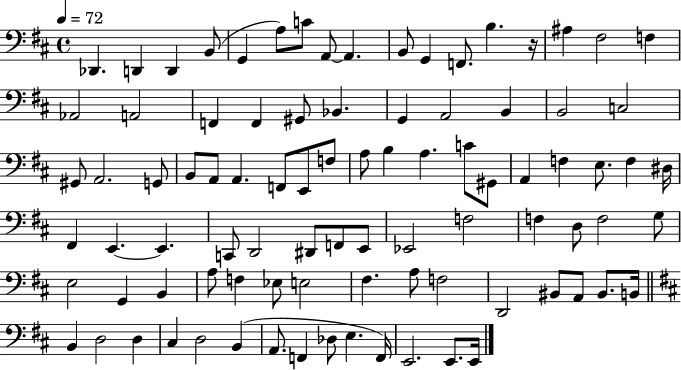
Db2/q. D2/q D2/q B2/e G2/q A3/e C4/e A2/e A2/q. B2/e G2/q F2/e. B3/q. R/s A#3/q F#3/h F3/q Ab2/h A2/h F2/q F2/q G#2/e Bb2/q. G2/q A2/h B2/q B2/h C3/h G#2/e A2/h. G2/e B2/e A2/e A2/q. F2/e E2/e F3/e A3/e B3/q A3/q. C4/e G#2/e A2/q F3/q E3/e. F3/q D#3/s F#2/q E2/q. E2/q. C2/e D2/h D#2/e F2/e E2/e Eb2/h F3/h F3/q D3/e F3/h G3/e E3/h G2/q B2/q A3/e F3/q Eb3/e E3/h F#3/q. A3/e F3/h D2/h B#2/e A2/e B#2/e. B2/s B2/q D3/h D3/q C#3/q D3/h B2/q A2/e. F2/q Db3/e E3/q. F2/s E2/h. E2/e. E2/s